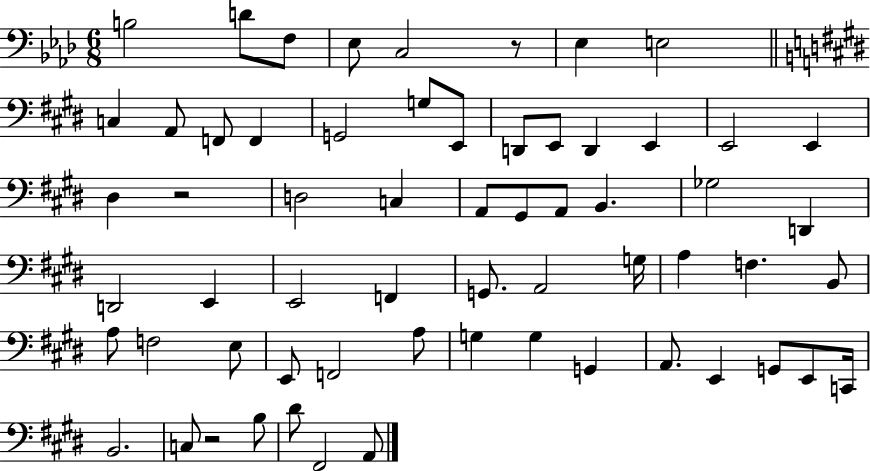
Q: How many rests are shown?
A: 3